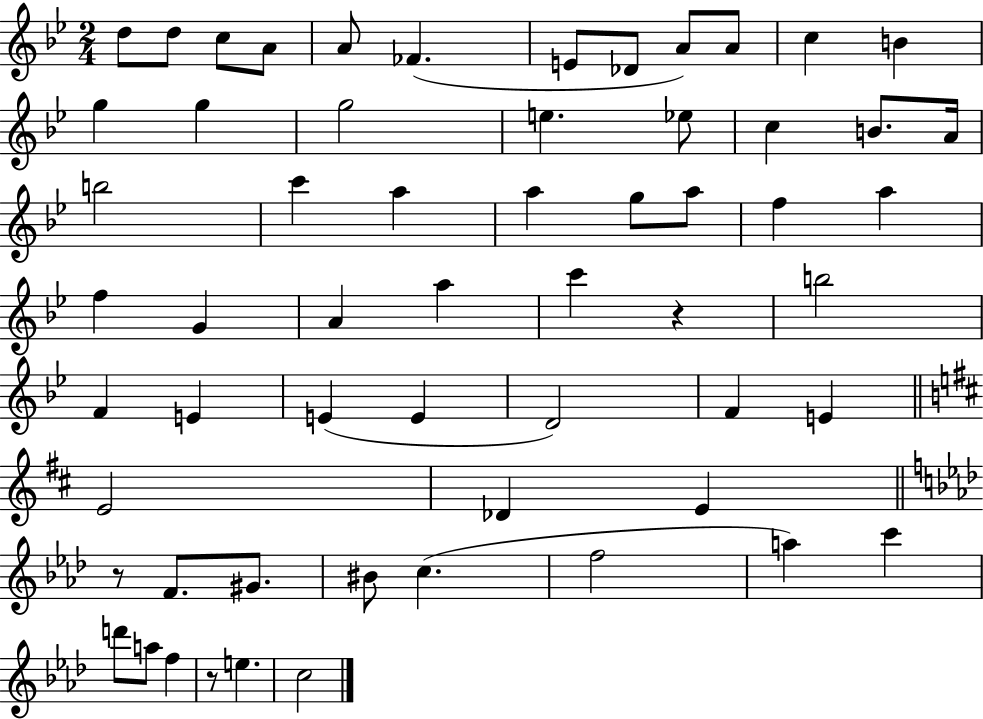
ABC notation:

X:1
T:
M:2/4
L:1/8
K:Bb
d d c A | A (_F3 | =E _D A) A | c2 =B2 |
g2 g2 | g4 | =e3 _e | c2 =B3/2 A/2 |
=b4 | c'2 a2 | a2 g a | f2 a2 |
f2 G2 | A2 a2 | c'2 z2 | =b4 |
F2 =E2 | (=E2 =E2 | D4) | F2 =E2 ||
K:D
E4 | _D2 E2 ||
K:Fm
z F3/2 ^G3/2 | ^B (c3 | f4 | =a2) c'2 |
=d' =a f2 | z =e3 | c4 |]